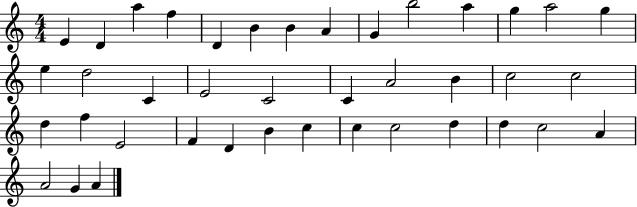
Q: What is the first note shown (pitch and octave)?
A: E4